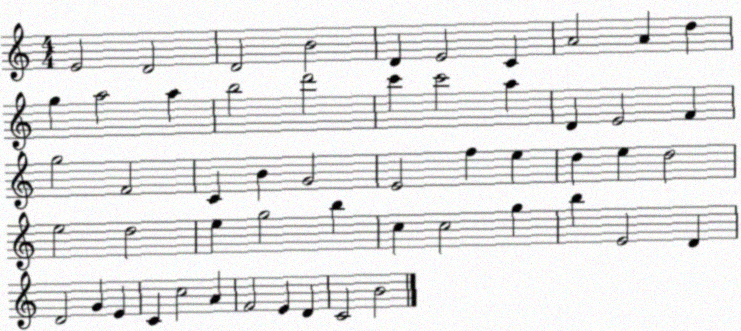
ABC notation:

X:1
T:
M:4/4
L:1/8
K:C
E4 D4 | D4 B4 | D2 E4 C2 | A4 A2 d2 |
g2 a4 a2 | b4 d'4 | c'2 c'4 a2 | D2 E4 F2 |
g4 F4 | C2 B2 G4 | E4 f2 e2 | d2 e2 d4 |
e4 d4 | e2 g4 b2 | c2 c4 g2 | b2 E4 D2 |
D4 G2 E2 | C2 c4 A2 | F4 E2 D2 | C4 B4 |]